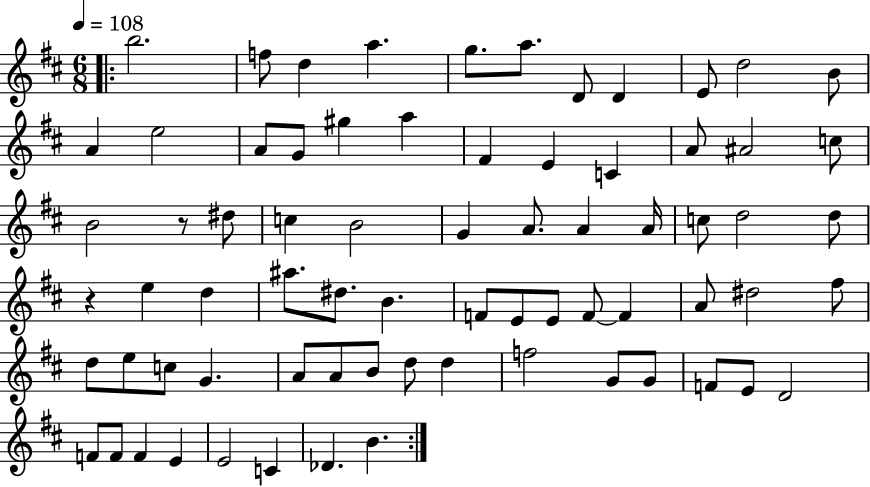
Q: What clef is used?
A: treble